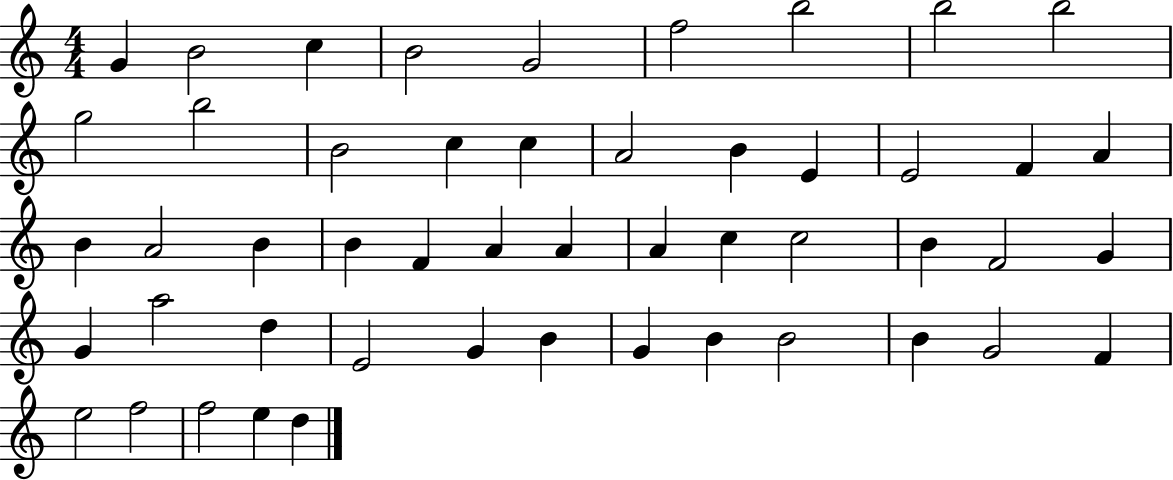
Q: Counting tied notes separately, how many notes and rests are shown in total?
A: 50